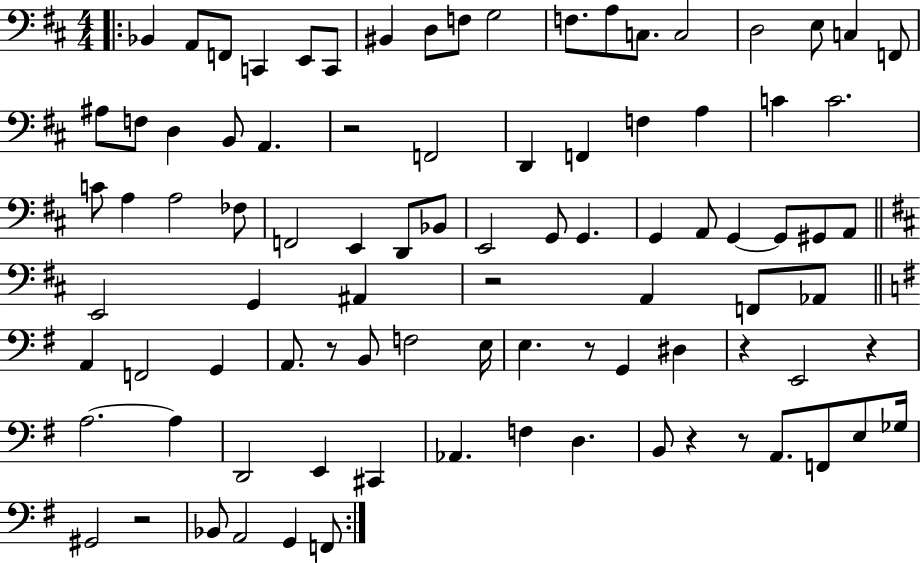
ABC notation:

X:1
T:
M:4/4
L:1/8
K:D clef=bass
|: _B,,2 A,, =F,, =C,,2 E,, =C,, | ^B,,2 D, =F, G,4 | =F,3/2 A, =C,3/2 =C,4 | D,4 E, =C,2 =F,, |
^A, =F, D,2 B,, =A,,3 | z4 =F,,4 | D,,2 =F,,2 =F,2 A,2 | =C2 =C6 |
=C A,2 A,4 _F, | =F,,4 E,,2 D,, _B,, | E,,4 G,, G,,3 | G,,2 A,, G,,2- G,, ^G,, A,, ||
K:D clef=bass
E,,4 G,,2 ^A,,2 | z4 A,,2 =F,, _A,, ||
K:G clef=bass
A,,2 =F,,4 G,,2 | A,,3/2 z B,, =F,4 E,/2 | E,3 z G,,2 ^D,2 | z2 E,,4 z2 |
A,6- A,2 | D,,4 E,,2 ^C,,2 | _A,,3 =F,2 D,3 | B,, z2 z A,,3/2 =F,, E, _G,/2 |
^G,,4 z4 | _B,, A,,4 G,,2 =F,, :|